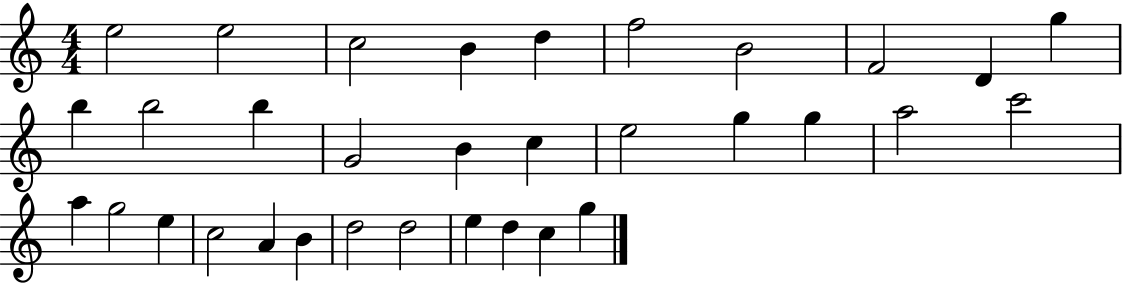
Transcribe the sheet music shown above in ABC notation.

X:1
T:
M:4/4
L:1/8
K:C
e4 e4 | c4 B2 d2 | f4 B4 | F4 D2 g2 |
b2 b4 b2 | G4 B2 c2 | e4 g2 g2 | a4 c'4 |
a2 g4 e2 | c4 A2 B2 | d4 d4 | e2 d2 c2 g2 |]